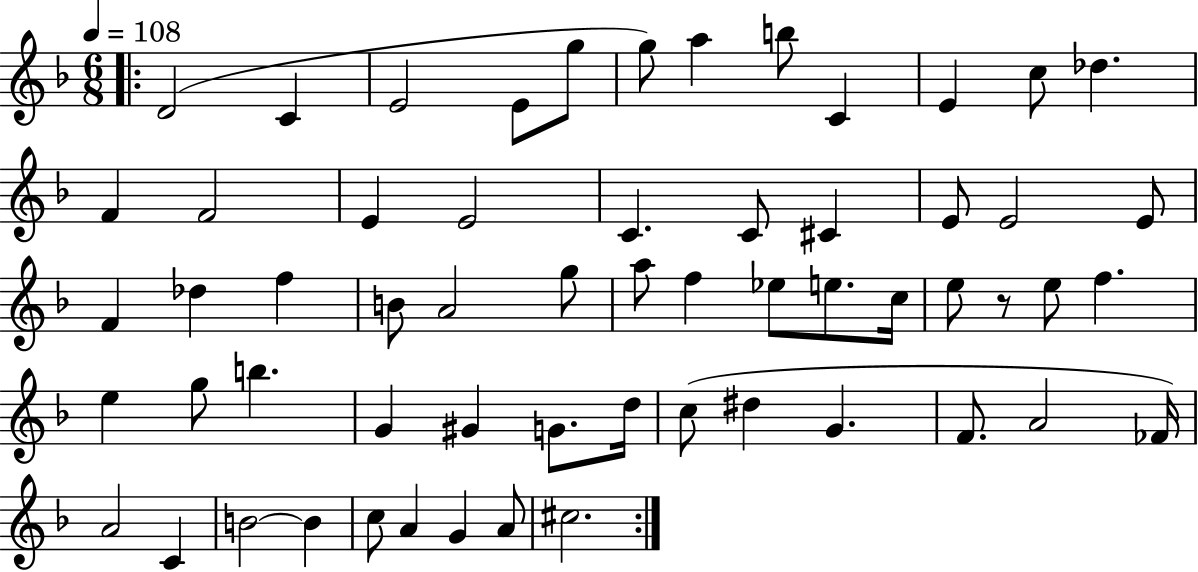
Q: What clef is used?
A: treble